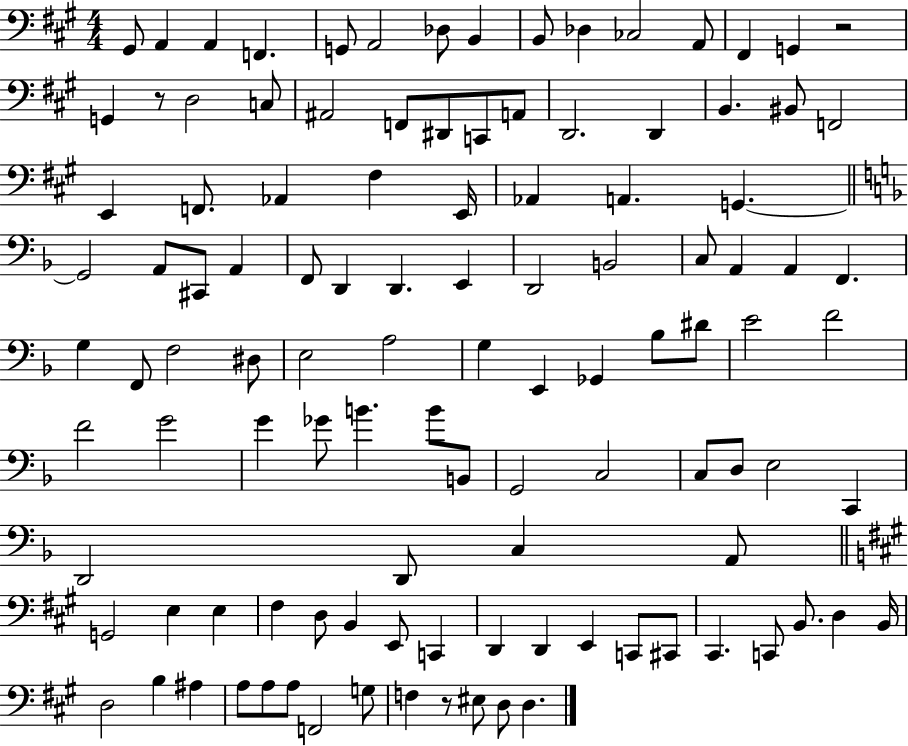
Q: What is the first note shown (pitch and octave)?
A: G#2